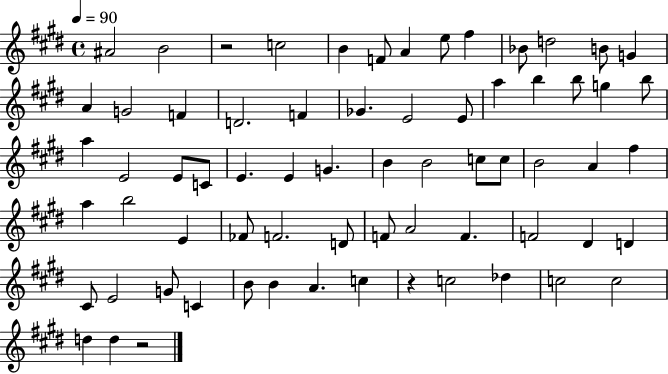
A#4/h B4/h R/h C5/h B4/q F4/e A4/q E5/e F#5/q Bb4/e D5/h B4/e G4/q A4/q G4/h F4/q D4/h. F4/q Gb4/q. E4/h E4/e A5/q B5/q B5/e G5/q B5/e A5/q E4/h E4/e C4/e E4/q. E4/q G4/q. B4/q B4/h C5/e C5/e B4/h A4/q F#5/q A5/q B5/h E4/q Fb4/e F4/h. D4/e F4/e A4/h F4/q. F4/h D#4/q D4/q C#4/e E4/h G4/e C4/q B4/e B4/q A4/q. C5/q R/q C5/h Db5/q C5/h C5/h D5/q D5/q R/h